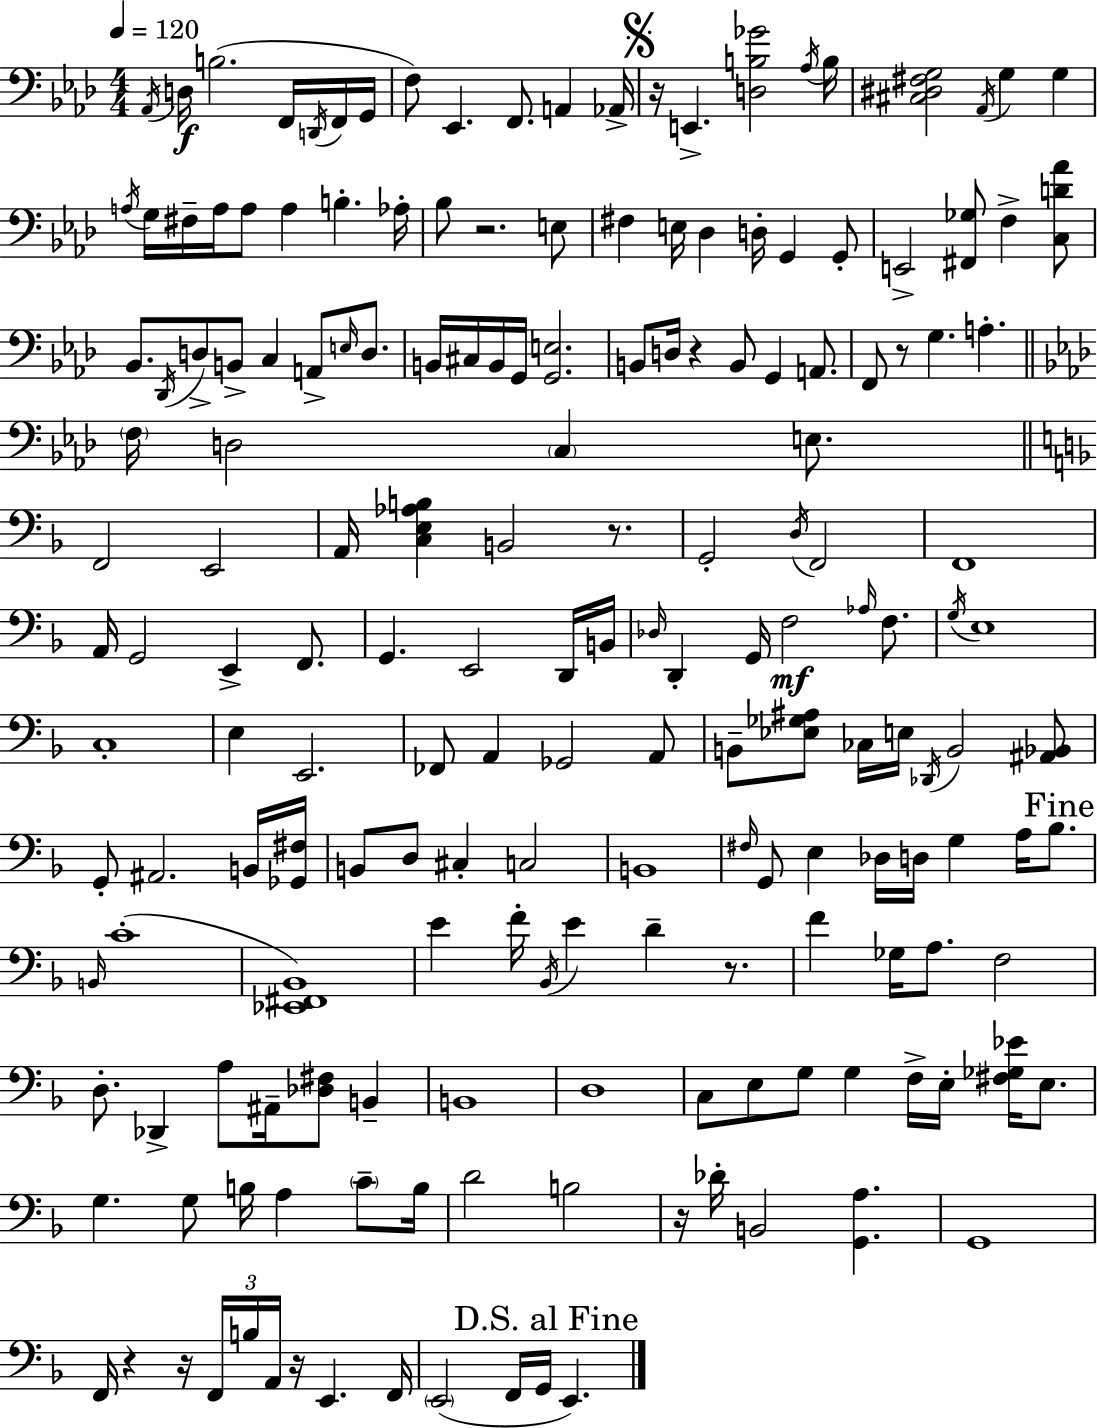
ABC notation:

X:1
T:
M:4/4
L:1/8
Q:1/4=120
K:Fm clef=bass
{/A,,/2} !f!=D,/2 (=B,6 F,,/2 {/=D,,/2} F,,/2 G,,/2 | F,) E,,3 F,,3/2 =A,,2 !accent!_A,,/2 !segno!| z/2 !accent!=E,,3 [=D,=B,_G]4 {/A,/2} =B,/2 | [^C,^D,^F,G,]4 {/A,,/2} G,2 G,2 |
{/=A,/2} G,/2 !tenuto!^F,/2 =A,/2 =A, =A,2 .=B,3 ._A,/2 | B, z6 =E, | ^F,2 =E,/2 D,2 .=D,/2 G,,2 .G,, | !accent!=E,,4 [^F,,_G,] !accent!=F,2 [C,=DA] |
B,,3/2 {/D,,/2} !accent!=D, !accent!=B,, C,2 !accent!=A,, {=E,/2} =D,3/2 | =B,,/2 ^C,/2 =B,,/2 G,,/2 [G,,=E,]6 | =B,, =D,/2 z2 =B,, G,,2 =A,,3/2 | F,, z G,3 .=A,3 ||
K:Ab clef=bass
F,/2 =D,4 C,2 =E,3/2 ||
K:Dm clef=bass
F,,4 E,,4 | A,,/2 [C,E,_A,=B,]2 =B,,4 z3/2 | .G,,4 {/D,/2} F,,4 | F,,8 |
A,,/2 G,,4 !accent!E,,2 F,,3/2 | G,,3 E,,4 D,,/2 =B,,/2 | {_D,/2} .=D,,2 G,,/2 !mf!F,4 {_A,/2} F,3/2 | {/G,/2} E,8 |
.C,8 | E,2 E,,6 | _F,, A,,2 _G,,4 A,, | !tenuto!=B,, [_E,_G,^A,] _C,/2 =E,/2 {/_D,,/2} =B,,4 [^A,,_B,,] |
.G,, ^A,,6 =B,,/2 [_G,,^F,]/2 | =B,, D, .^C,2 =C,4 | =B,,8 | {^F,/2} G,, E,2 _D,/2 =D,/2 G,2 A,/2 B,3/2 "^Fine"|
{=B,,/2} (.C8 | [_E,,^F,,B,,]8) | E2 .F/2 {/B,,/2} E2 !tenuto!D2 z3/2 | F2 _G,/2 A,3/2 F,4 |
.D,3/2 !accent!_D,,2 A, !tenuto!^A,,/2 [_D,^F,] !tenuto!=B,,2 | =B,,8 | D,8 | C, E, G, G,2 !accent!F,/2 .E,/2 [^F,_G,_E]/2 =E,3/2 |
G,3 G, =B,/2 A,2 !tenuto!C =B,/2 | D4 =B,4 | z/2 ._D/2 =B,,4 [G,,A,]3 | G,,8 |
F,,/2 z2 z/2 (3F,,/2 =B,/2 A,,/2 z/2 E,,3 F,,/2 | (E,,4 F,,/2 G,,/2 E,,3) "^D.S. al Fine"|]